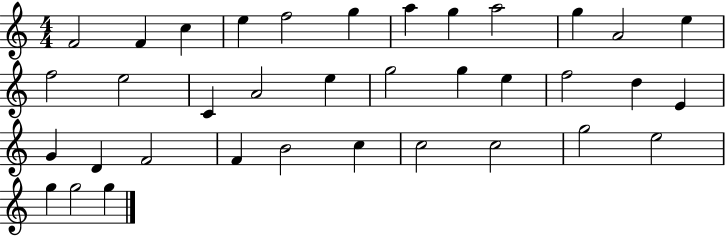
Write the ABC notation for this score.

X:1
T:
M:4/4
L:1/8
K:C
F4 F2 c2 | e2 f4 g2 | a2 g2 a4 | g2 A4 e2 |
f4 e4 | C2 A4 e2 | g4 g2 e2 | f4 d2 E2 |
G2 D2 F4 | F2 B4 c2 | c4 c4 | g4 e4 |
g2 g4 g2 |]